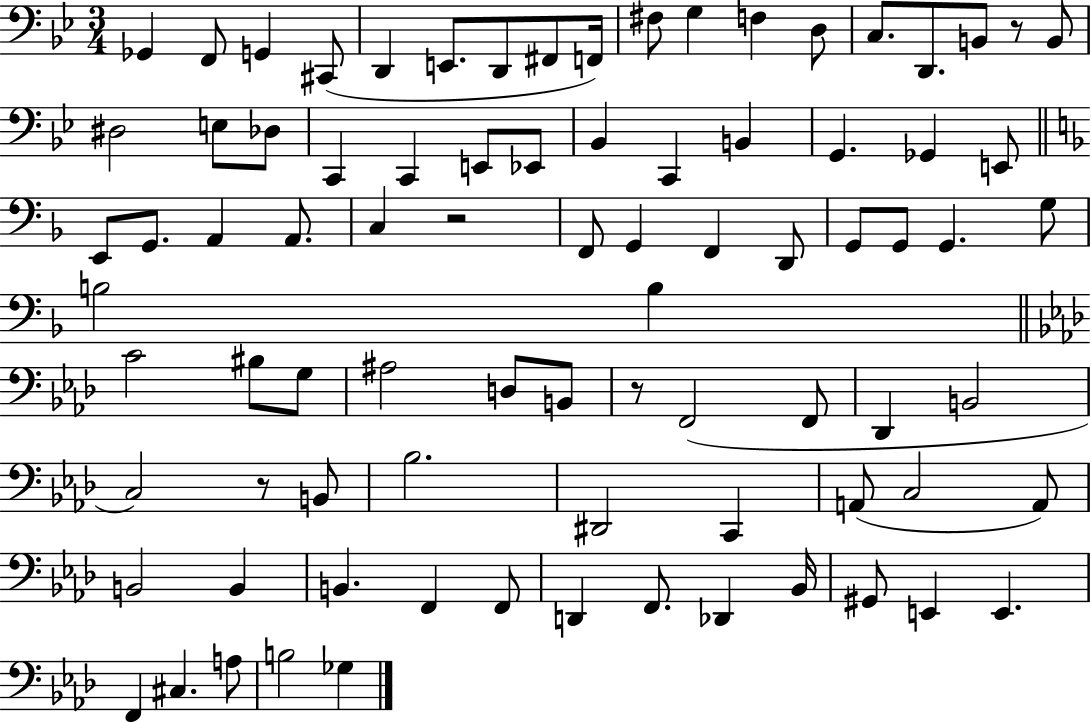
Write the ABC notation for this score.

X:1
T:
M:3/4
L:1/8
K:Bb clef=bass
_G,,2 F,, =G,,2 (^C,, | D,,2 =E,,3/2 D,, ^F,, =F,,/2) | ^F, G,2 =F,2 D, | C,3/2 D,,3/2 =B,, z =B,, |
^D,4 =E, _D, | C,,2 C,,2 =E,, _E,, | B,,2 C,,2 =B,,2 | G,,3 _G,,2 =E,, ||
K:F clef=bass
E,, G,,3/2 A,,2 A,,3/2 | C,2 z4 | F,, G,,2 F,,2 D,, | G,, G,, G,,3 G, |
=B,4 =B,2 ||
K:Ab clef=bass
C4 ^B, G, | ^A,4 =D, =B,, | z (F,,4 F,, | D,,2 =B,,4 |
C,4) z =B,, | B,6 | ^D,,4 C,,2 | (=A,, C,4 =A,,) |
=B,,4 =B,,2 | =B,,3 F,,2 F,, | =D,,2 F,,3/2 _D,,2 B,,/2 | ^G,, =E,,2 =E,,3 |
F,,2 ^C,3 =A, | =B,4 _G,2 |]